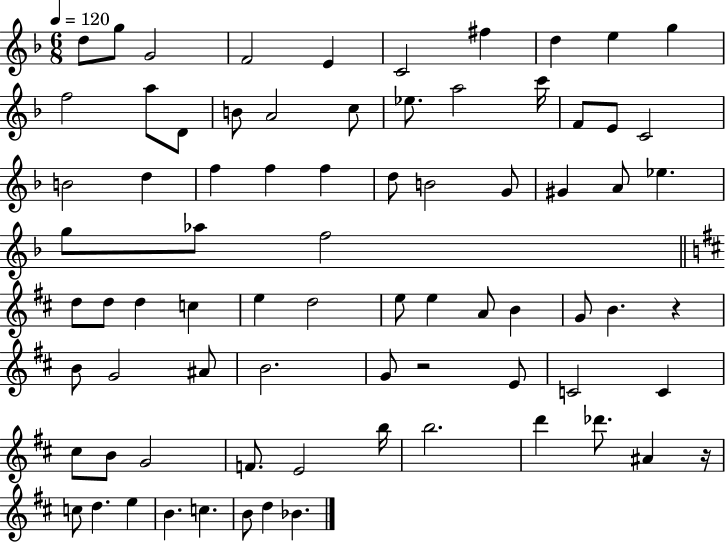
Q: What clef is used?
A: treble